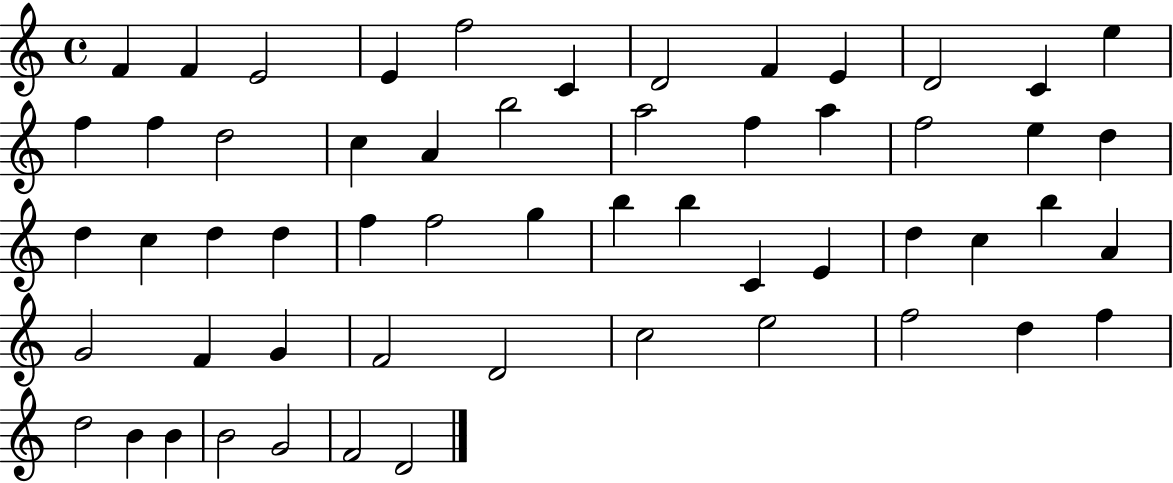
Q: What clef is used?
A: treble